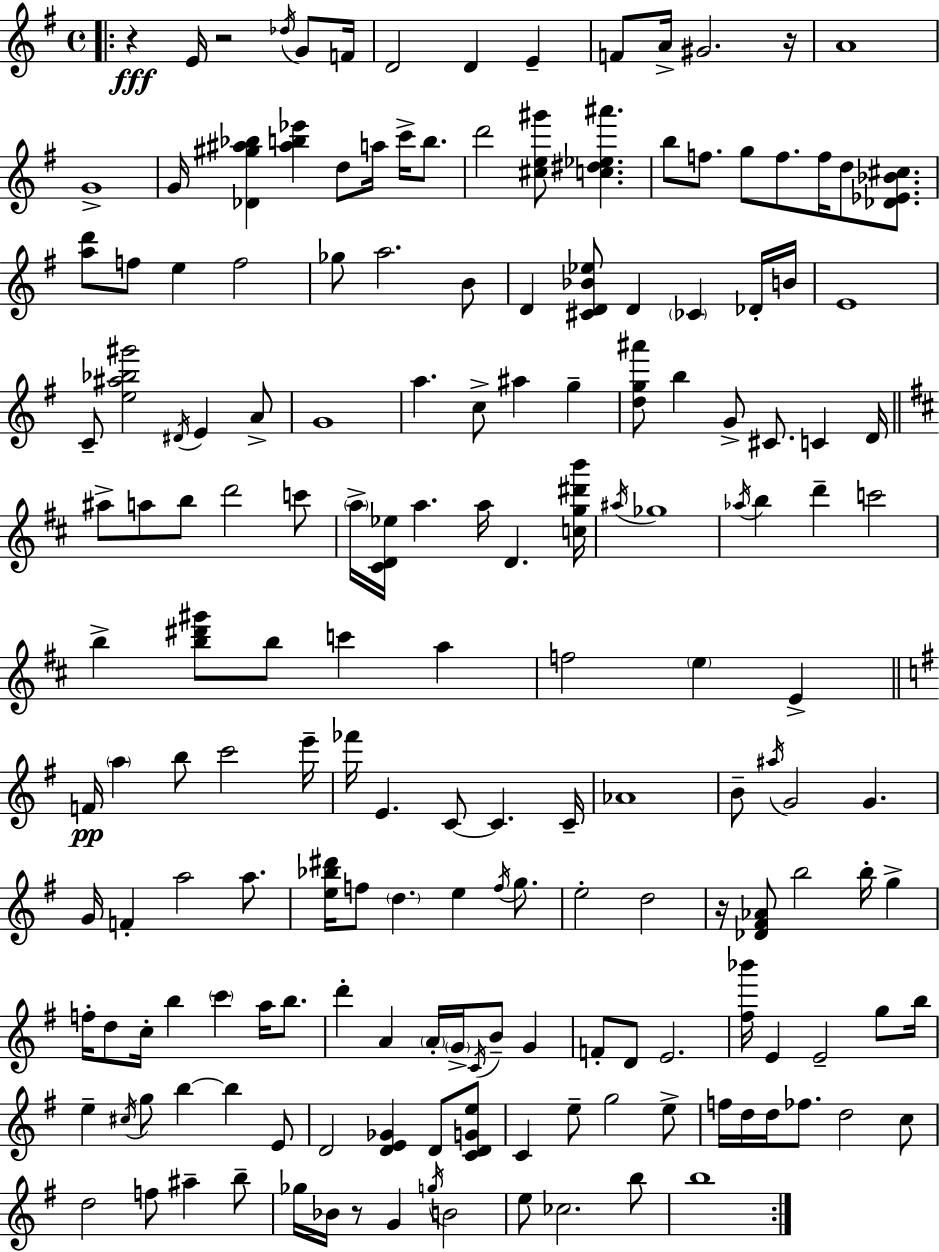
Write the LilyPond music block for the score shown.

{
  \clef treble
  \time 4/4
  \defaultTimeSignature
  \key e \minor
  \repeat volta 2 { \bar ".|:" r4\fff e'16 r2 \acciaccatura { des''16 } g'8 f'16 | d'2 d'4 e'4-- | f'8 a'16-> gis'2. r16 | a'1 | \break g'1-> | g'16 <des' gis'' ais'' bes''>4 <ais'' b'' ees'''>4 d''8 a''16 c'''16-> b''8. | d'''2 <cis'' e'' gis'''>8 <c'' dis'' ees'' ais'''>4. | b''8 f''8. g''8 f''8. f''16 d''8 <des' ees' bes' cis''>8. | \break <a'' d'''>8 f''8 e''4 f''2 | ges''8 a''2. b'8 | d'4 <cis' d' bes' ees''>8 d'4 \parenthesize ces'4 des'16-. b'16 | e'1 | \break c'8-- <e'' ais'' bes'' gis'''>2 \acciaccatura { dis'16 } e'4 a'8-> | g'1 | a''4. c''8-> ais''4 g''4-- | <d'' g'' ais'''>8 b''4 g'8-> cis'8. c'4 d'16 | \break \bar "||" \break \key b \minor ais''8-> a''8 b''8 d'''2 c'''8 | \parenthesize a''16-> <cis' d' ees''>16 a''4. a''16 d'4. <c'' g'' dis''' b'''>16 | \acciaccatura { ais''16 } ges''1 | \acciaccatura { aes''16 } b''4 d'''4-- c'''2 | \break b''4-> <b'' dis''' gis'''>8 b''8 c'''4 a''4 | f''2 \parenthesize e''4 e'4-> | \bar "||" \break \key e \minor f'16\pp \parenthesize a''4 b''8 c'''2 e'''16-- | fes'''16 e'4. c'8~ c'4. c'16-- | aes'1 | b'8-- \acciaccatura { ais''16 } g'2 g'4. | \break g'16 f'4-. a''2 a''8. | <e'' bes'' dis'''>16 f''8 \parenthesize d''4. e''4 \acciaccatura { f''16 } g''8. | e''2-. d''2 | r16 <des' fis' aes'>8 b''2 b''16-. g''4-> | \break f''16-. d''8 c''16-. b''4 \parenthesize c'''4 a''16 b''8. | d'''4-. a'4 \parenthesize a'16-. \parenthesize g'16-> \acciaccatura { c'16 } b'8-- g'4 | f'8-. d'8 e'2. | <fis'' bes'''>16 e'4 e'2-- g''8 b''16 | \break e''4-- \acciaccatura { cis''16 } g''8 b''4~ b''4 e'8 | d'2 <d' e' ges'>4 d'8 <c' d' g' e''>8 | c'4 e''8-- g''2 e''8-> | f''16 d''16 d''16 fes''8. d''2 c''8 | \break d''2 f''8 ais''4-- b''8-- | ges''16 bes'16 r8 g'4 \acciaccatura { g''16 } b'2 | e''8 ces''2. b''8 | b''1 | \break }
}